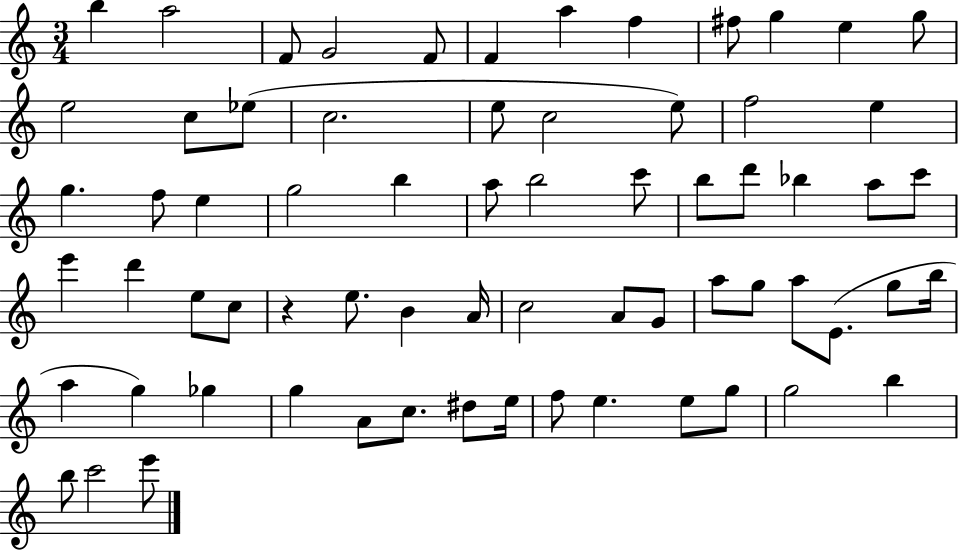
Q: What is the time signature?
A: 3/4